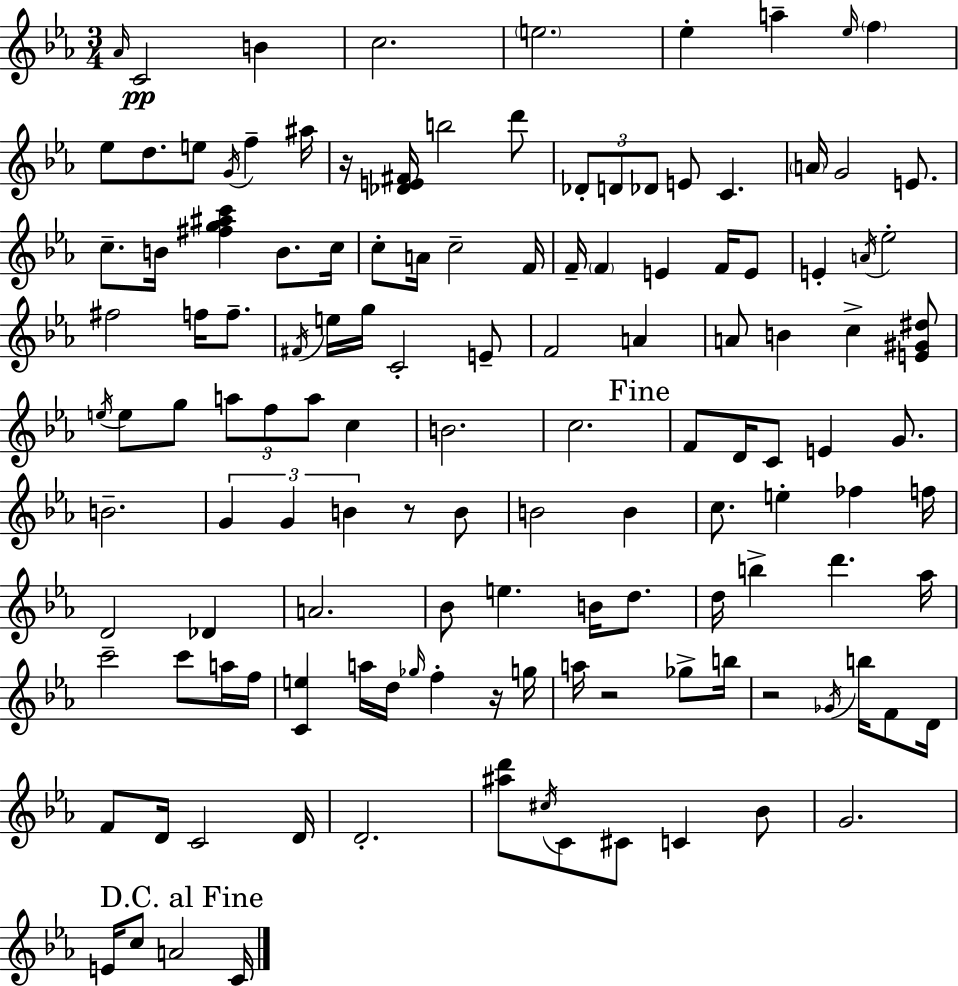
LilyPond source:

{
  \clef treble
  \numericTimeSignature
  \time 3/4
  \key ees \major
  \grace { aes'16 }\pp c'2 b'4 | c''2. | \parenthesize e''2. | ees''4-. a''4-- \grace { ees''16 } \parenthesize f''4 | \break ees''8 d''8. e''8 \acciaccatura { g'16 } f''4-- ais''16 | r16 <des' e' fis'>16 b''2 d'''8 | \tuplet 3/2 { des'8-. d'8 des'8 } e'8 c'4. | \parenthesize a'16 g'2 e'8. | \break c''8.-- b'16 <fis'' g'' ais'' c'''>4 b'8. c''16 | c''8-. a'16 c''2-- f'16 | f'16-- \parenthesize f'4 e'4 f'16 e'8 | e'4-. \acciaccatura { a'16 } ees''2-. | \break fis''2 f''16 f''8.-- | \acciaccatura { fis'16 } e''16 g''16 c'2-. e'8-- | f'2 a'4 | a'8 b'4 c''4-> <e' gis' dis''>8 | \break \acciaccatura { e''16 } e''8 g''8 \tuplet 3/2 { a''8 f''8 a''8 } c''4 | b'2. | c''2. | \once \override Score.RehearsalMark.break-visibility = #begin-of-line-invisible \once \override Score.RehearsalMark.self-alignment-X = #RIGHT \mark "Fine" f'8 d'16 c'8 e'4 g'8. | \break b'2.-- | \tuplet 3/2 { g'4 g'4 b'4 } r8 b'8 | b'2 b'4 | c''8. e''4-. fes''4 f''16 | \break d'2 des'4 | a'2. | bes'8 e''4. b'16 d''8. | d''16 b''4-> d'''4. aes''16 | \break c'''2-- c'''8 a''16 f''16 | <c' e''>4 a''16 d''16 \grace { ges''16 } f''4-. r16 g''16 | a''16 r2 ges''8-> b''16 | r2 \acciaccatura { ges'16 } b''16 f'8 d'16 | \break f'8 d'16 c'2 d'16 | d'2.-. | <ais'' d'''>8 \acciaccatura { cis''16 } c'8 cis'8 c'4 bes'8 | g'2. | \break e'16 c''8 a'2 c'16 | \once \override Score.RehearsalMark.break-visibility = #begin-of-line-invisible \once \override Score.RehearsalMark.self-alignment-X = #RIGHT \mark "D.C. al Fine" \bar "|."
}